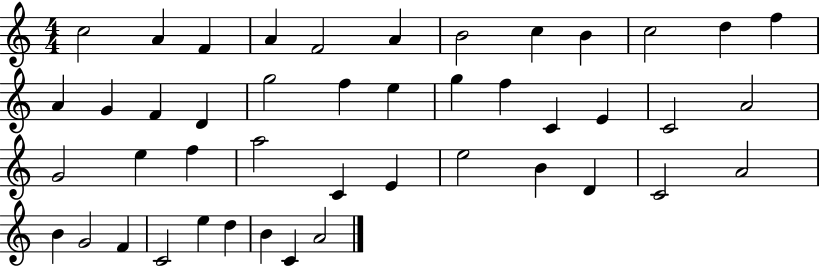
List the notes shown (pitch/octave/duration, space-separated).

C5/h A4/q F4/q A4/q F4/h A4/q B4/h C5/q B4/q C5/h D5/q F5/q A4/q G4/q F4/q D4/q G5/h F5/q E5/q G5/q F5/q C4/q E4/q C4/h A4/h G4/h E5/q F5/q A5/h C4/q E4/q E5/h B4/q D4/q C4/h A4/h B4/q G4/h F4/q C4/h E5/q D5/q B4/q C4/q A4/h